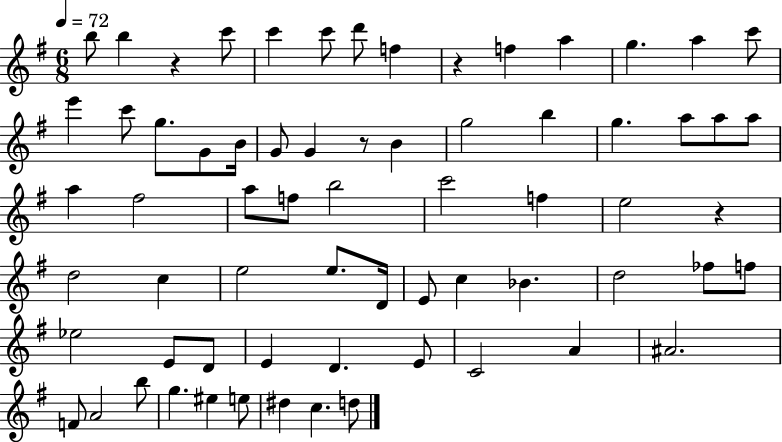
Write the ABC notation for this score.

X:1
T:
M:6/8
L:1/8
Q:1/4=72
K:G
b b2 z2 c' | c'2 c' d' =f2 | z2 =f2 a2 | g3 a2 c' |
e'2 c' g3/2 G B/2 | G G2 z B2 | g4 b2 | g3 a a a |
a2 f4 | a =f b4 | c'4 =f2 | e4 z2 |
d4 c2 | e4 e3/2 D/2 | E c2 _B3 | d4 _f =f |
_e4 =E D | E2 D3 E | C4 A2 | ^A6 |
=F A4 b | g3 ^e2 =e | ^d2 c3 =d |]